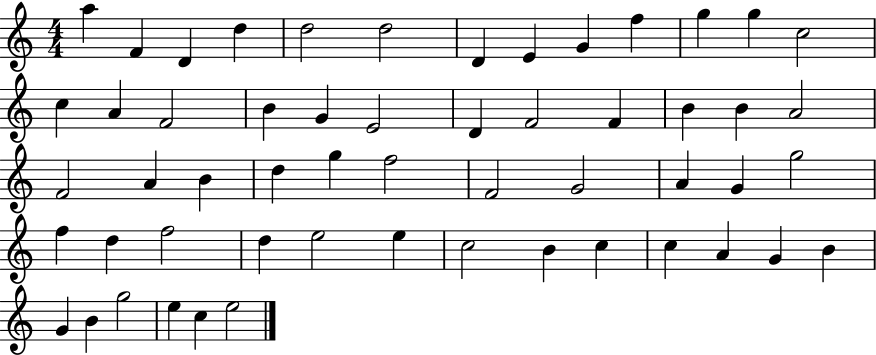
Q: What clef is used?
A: treble